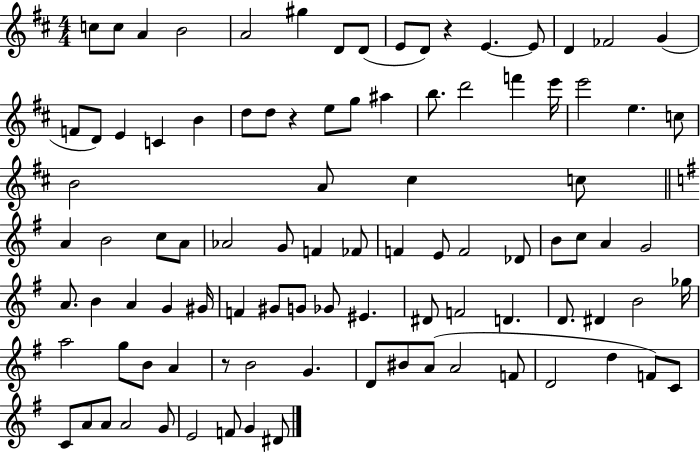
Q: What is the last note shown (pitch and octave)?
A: D#4